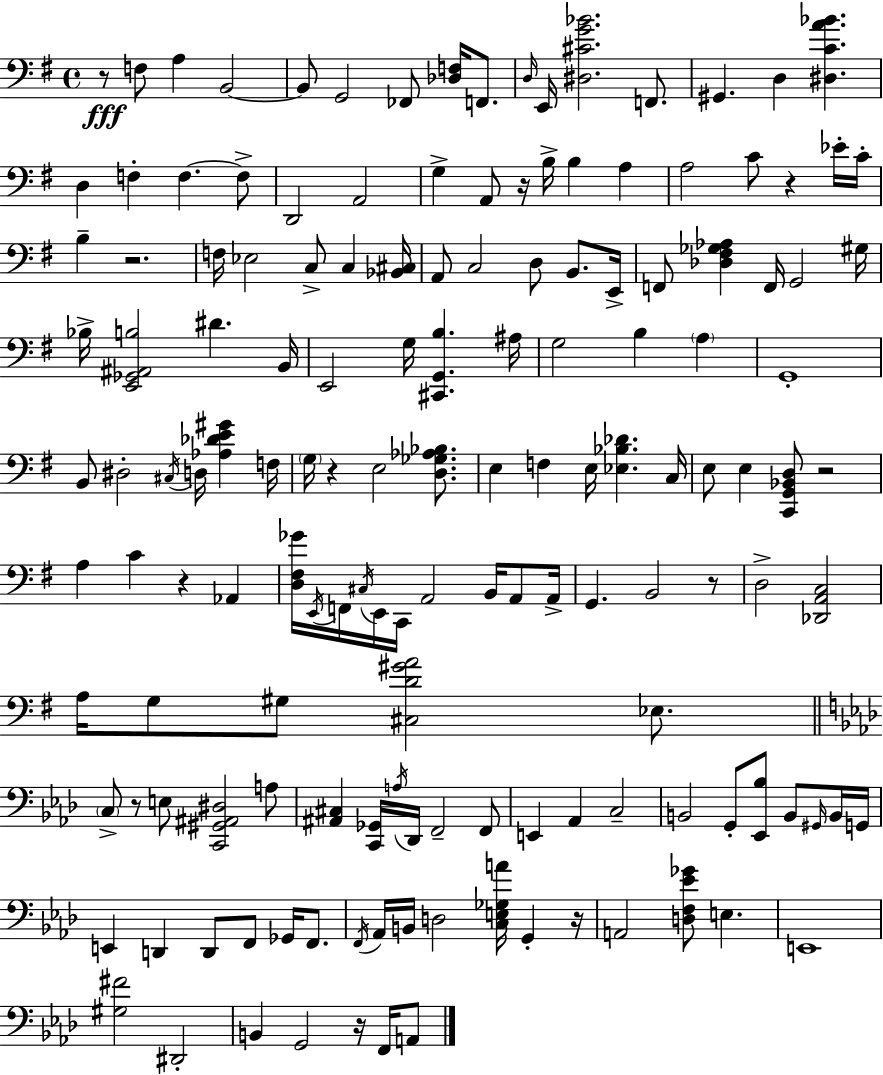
{
  \clef bass
  \time 4/4
  \defaultTimeSignature
  \key g \major
  r8\fff f8 a4 b,2~ | b,8 g,2 fes,8 <des f>16 f,8. | \grace { d16 } e,16 <dis cis' g' bes'>2. f,8. | gis,4. d4 <dis c' a' bes'>4. | \break d4 f4-. f4.~ f8-> | d,2 a,2 | g4-> a,8 r16 b16-> b4 a4 | a2 c'8 r4 ees'16-. c'16-. | \break b4-- r2. | f16 ees2 c8-> c4 <bes, cis>16 | a,8 c2 d8 b,8. e,16-> | f,8 <des fis ges aes>4 f,16 g,2 gis16 | \break bes16-> <e, ges, ais, b>2 dis'4. b,16 | e,2 g16 <cis, g, b>4. ais16 | g2 b4 \parenthesize a4 | g,1-. | \break b,8 dis2-. \acciaccatura { cis16 } d16 <aes des' e' gis'>4 f16 | \parenthesize g16 r4 e2 <d ges aes bes>8. | e4 f4 e16 <ees bes des'>4. c16 | e8 e4 <c, g, bes, d>8 r2 | \break a4 c'4 r4 aes,4 | <d fis ges'>16 \acciaccatura { e,16 } f,16 \acciaccatura { cis16 } e,16 c,16 a,2 b,16 a,8 a,16-> | g,4. b,2 r8 | d2-> <des, a, c>2 | \break a16 g8 gis8 <cis d' gis' a'>2 ees8. | \bar "||" \break \key aes \major \parenthesize c8-> r8 e8 <c, gis, ais, dis>2 a8 | <ais, cis>4 <c, ges,>16 \acciaccatura { a16 } des,16 f,2-- f,8 | e,4 aes,4 c2-- | b,2 g,8-. <ees, bes>8 b,8 \grace { gis,16 } b,16 g,16 | \break e,4 d,4 d,8 f,8 ges,16 f,8. | \acciaccatura { f,16 } aes,16 b,16 d2 <c e ges a'>16 g,4-. r16 | a,2 <d f ees' ges'>8 e4. | e,1 | \break <gis fis'>2 dis,2-. | b,4 g,2 r16 f,16 a,8 | \bar "|."
}